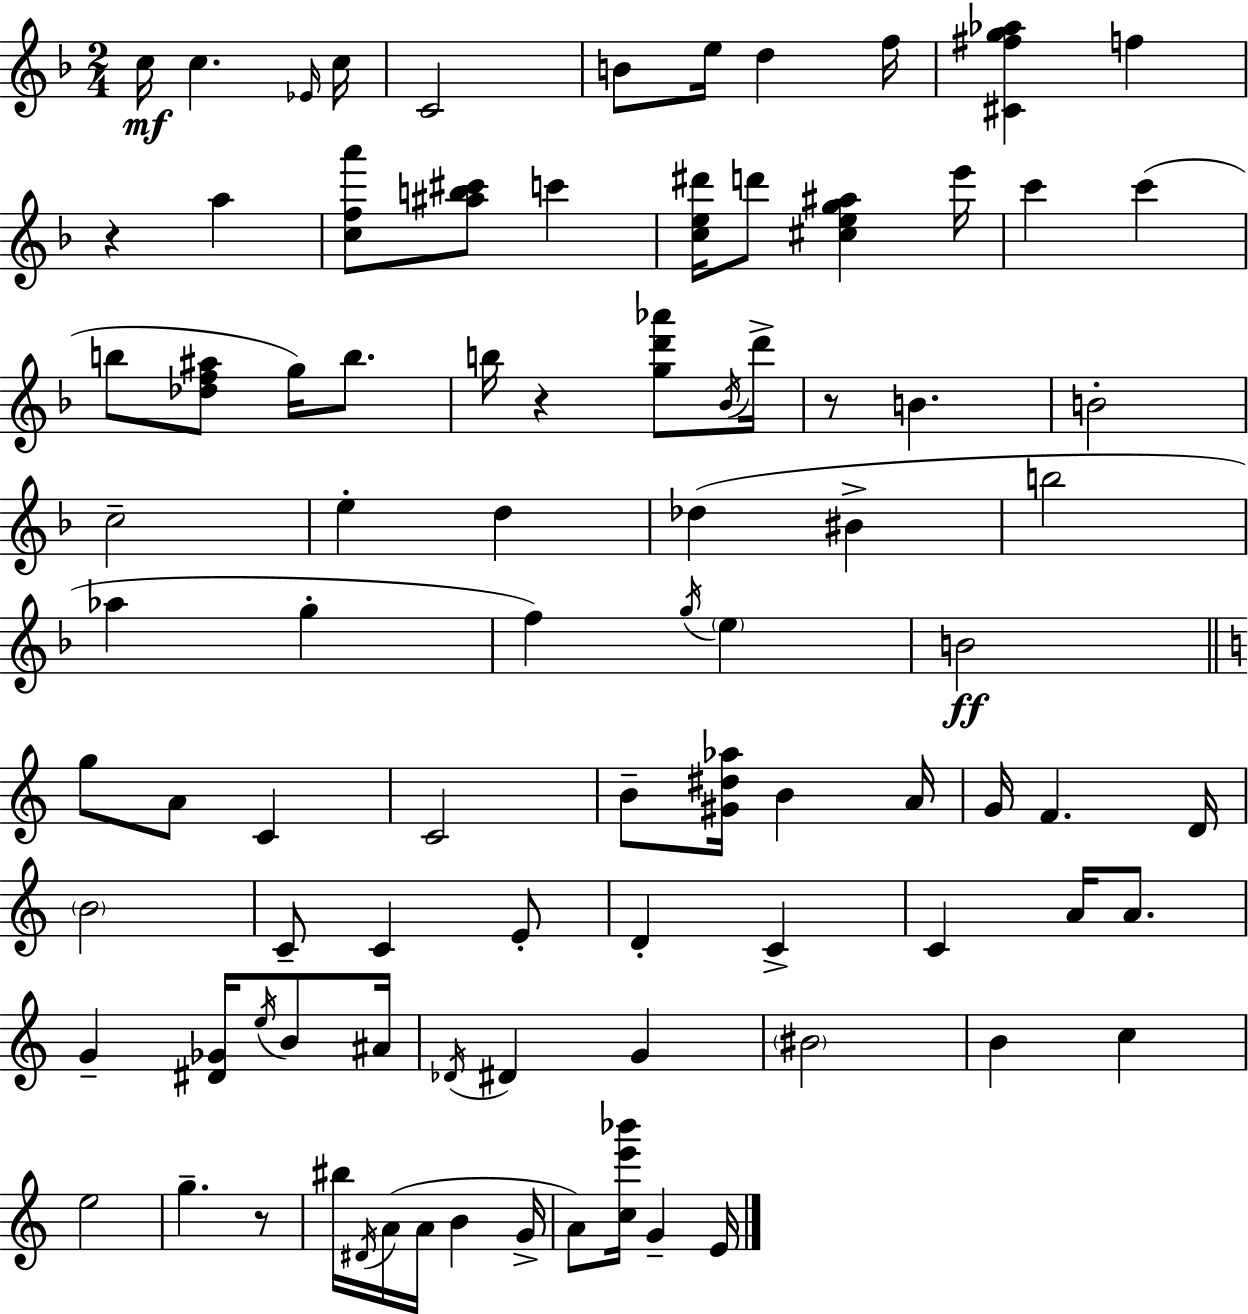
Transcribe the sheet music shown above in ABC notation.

X:1
T:
M:2/4
L:1/8
K:F
!mf!c/2 c3 {_E/2} c/2 | C4 | =B e/2 d2 f/2 | [^C^fg_a]2 =f2 |
z2 a2 | [cfa'] [^a=b^c'] =c'2 | [ce^d']/2 =d' [^ceg^a]2 e'/2 | c'2 (c'2 |
=b [_df^a] g/2) =b3/2 | =b/2 z2 [gd'_a'] {/_B/2} !accent!d'/2 | z =B3 | .=B4 |
!tenuto!c4 | .e2 d2 | (_d2 !accent!^B2 | =b4 |
_a2 .g2 | f2) {/g/2} e2 | !ff!=B4 ||
K:C
g A C2 | C4 | !tenuto!B [^G^d_a]/2 B2 =A/2 | G/2 F3 D/2 |
B4 | !tenuto!C C2 .E | .D2 !accent!C2 | C2 A/2 A3/2 |
!tenuto!G2 [^D_G]/2 {/e/2} B ^A/2 | {/_D/2} ^D2 G2 | ^B4 | B2 c2 |
e4 | !tenuto!g3 z | ^b/2 {/^D/2} (A/2 A/2 =B2 !accent!G/2 | A) [ce'_b']/2 !tenuto!G2 E/2 |]